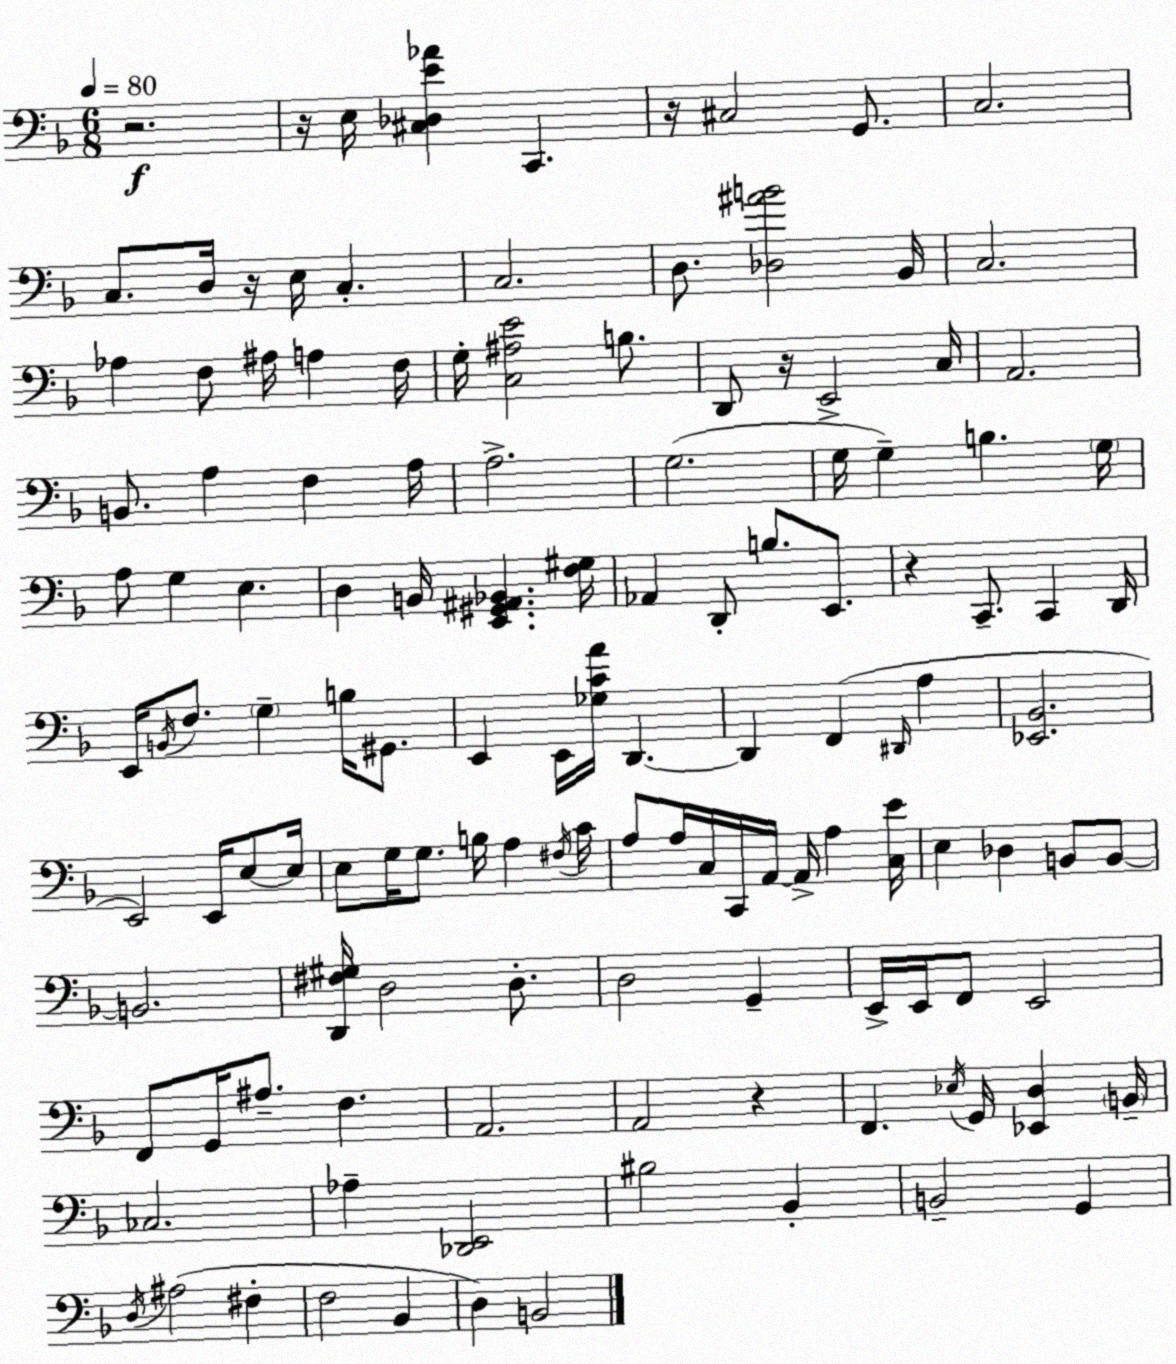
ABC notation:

X:1
T:
M:6/8
L:1/8
Q:1/4=80
K:F clef=bass
!f!z6 | z/2 E,/2 [^C,_D,E_A]2 =C,,3 | z/2 ^C,4 G,,3/2 | C,6 |
C,3/2 D,/2 z/2 E,/2 .C,3 | C,6 | D,3/2 [_D,^A=B]4 _B,,/2 | C,6 |
_A,2 F, ^A,/2 =A,2 F,/2 | .G,/2 [C,^A,E]4 =B,3/2 | D,, z/2 !accent!E,,4 C,/2 | A,,6 |
=B,,3/2 A,2 F,2 A,/2 | !accent!A,6 | (G,6 | G,/2 !tenuto!G,2) =B,3 G,/2 |
A, G,2 E,3 | D,2 =B,,/2 [E,,^G,,^A,,_B,,]3 [F,^G,]/2 | _A,,2 .D,, =B,3/2 E,,3/2 | z2 !tenuto!C,,3/2 C,,2 D,,/2 |
E,,/2 {/=B,,/2} F,3/2 !tenuto!G,2 =B,/2 ^G,,3/2 | E,,2 E,,/2 [_G,CA]/2 D,,3- | D,,2 (F,,2 {^D,,/2} A,2 | [_E,,B,,]6 |
E,,4) E,,/2 E,- E,/2 | E, G,/2 G,3/2 =B,/2 A,2 {/^F,/2} C/2 | A, A,/2 C,/2 C,,/2 A,,/2- !accent!A,,/2 A,2 [C,E]/2 | E,2 _D,2 =B,, =B,,- |
=B,,6 | [D,,^F,^G,]/2 D,4 .D,3/2 | D,4 !tenuto!G,,2 | !accent!E,,/2 E,,/2 F,, E,,4 |
F,, G,,/2 !tenuto!^A,3/2 F,3 | A,,6 | A,,4 z2 | F,,3 {/_E,/2} G,,/2 [_E,,D,]2 !tenuto!=B,,/2 |
_C,6 | !tenuto!_A,2 [_D,,E,,]4 | ^B,4 ._B,,2 | !tenuto!=B,,4 G,,2 |
{/D,/2} (^A,4 .^F,2 | F,4 B,,2 | D,2) =B,,4 |]